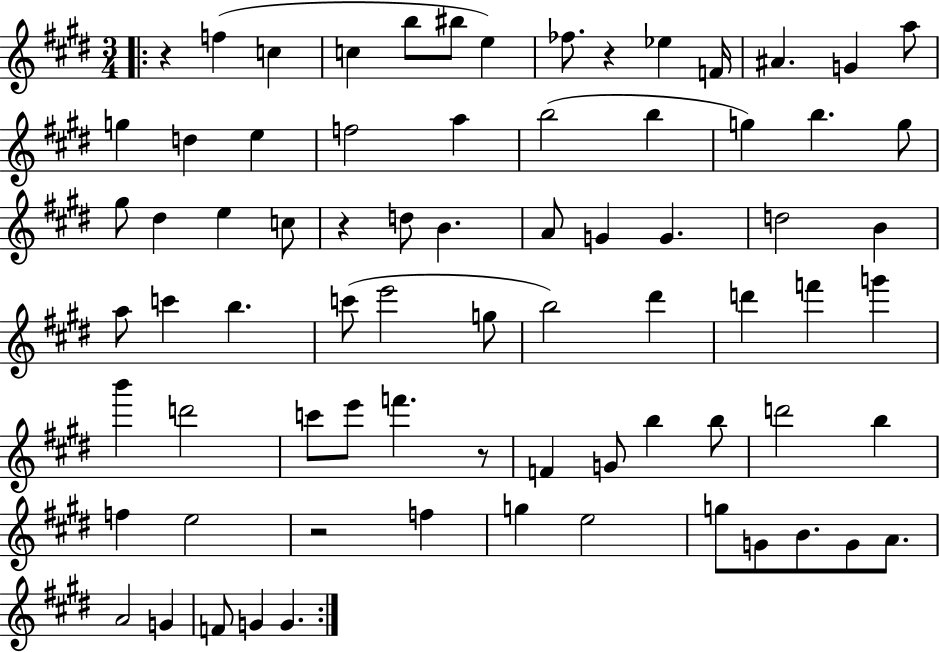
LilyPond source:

{
  \clef treble
  \numericTimeSignature
  \time 3/4
  \key e \major
  \repeat volta 2 { \bar ".|:" r4 f''4( c''4 | c''4 b''8 bis''8 e''4) | fes''8. r4 ees''4 f'16 | ais'4. g'4 a''8 | \break g''4 d''4 e''4 | f''2 a''4 | b''2( b''4 | g''4) b''4. g''8 | \break gis''8 dis''4 e''4 c''8 | r4 d''8 b'4. | a'8 g'4 g'4. | d''2 b'4 | \break a''8 c'''4 b''4. | c'''8( e'''2 g''8 | b''2) dis'''4 | d'''4 f'''4 g'''4 | \break b'''4 d'''2 | c'''8 e'''8 f'''4. r8 | f'4 g'8 b''4 b''8 | d'''2 b''4 | \break f''4 e''2 | r2 f''4 | g''4 e''2 | g''8 g'8 b'8. g'8 a'8. | \break a'2 g'4 | f'8 g'4 g'4. | }
}